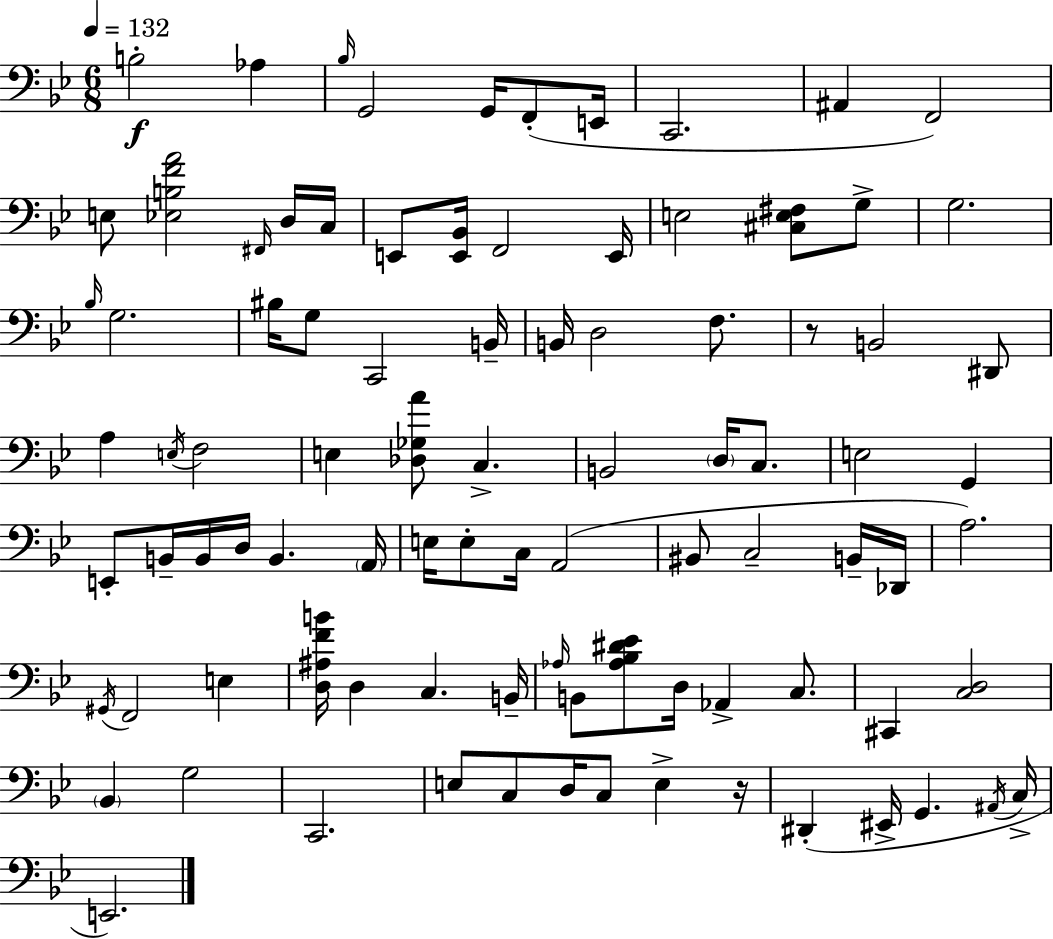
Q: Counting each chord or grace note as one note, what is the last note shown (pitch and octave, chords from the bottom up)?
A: E2